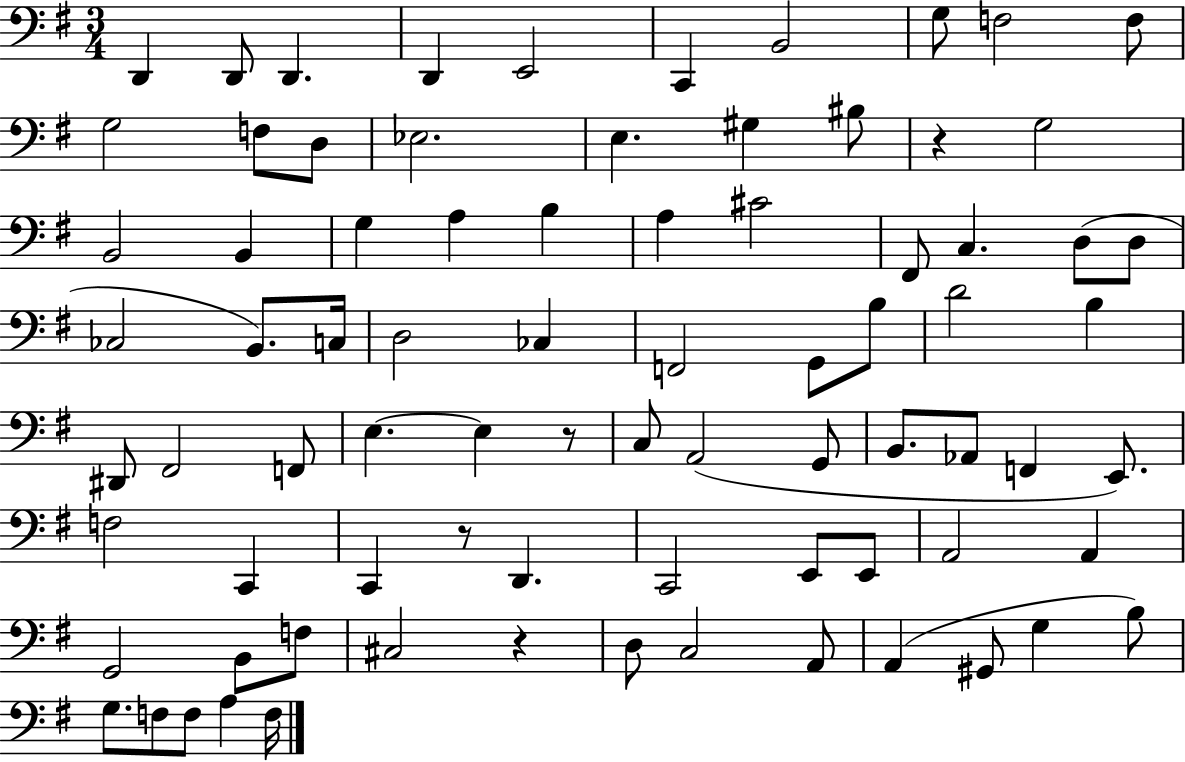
X:1
T:
M:3/4
L:1/8
K:G clef=bass
D,,2 D,, D,,3 | D,,2 E,,4 | C,,2 B,,4 | G, =F,4 =F, |
G,4 =F, D, | _E,6 | E,3 ^G,2 ^B, | z2 G,4 |
B,,4 B,,2 | G,2 A,2 B,2 | A,2 ^C4 | F,, C,3 (D, D, |
_C,4 B,,3/2) =C,/2 | D,4 _C,2 | =F,,4 G,, B, | D4 B,2 |
^D,, F,,4 =F,, | E,3- E,2 z | C, (A,,4 G,, | B,,3/2 _A,, =F,,2 E,,3/2) |
=F,4 C,,2 | C,,2 z D,,3 | C,,4 E,, E,, | A,,4 A,,2 |
G,,4 B,, =F, | ^C,4 z2 | D, C,4 A,, | (A,,2 ^G,, =G,2 B,) |
G,3/2 =F, =F, A,2 =F,/2 |]